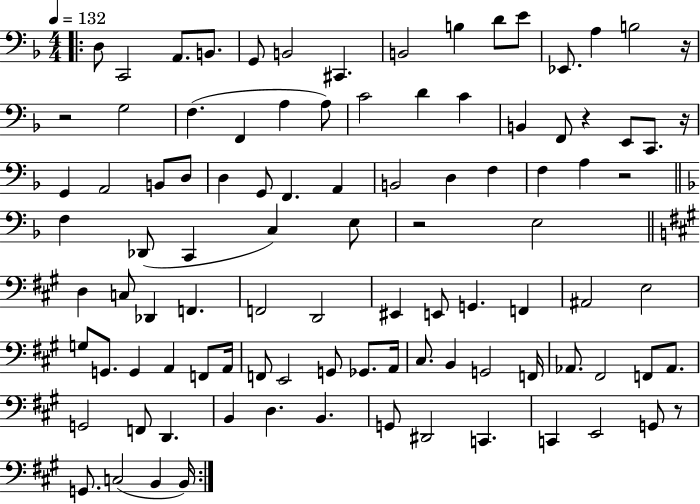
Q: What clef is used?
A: bass